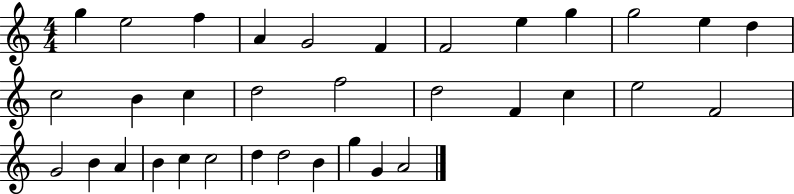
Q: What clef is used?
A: treble